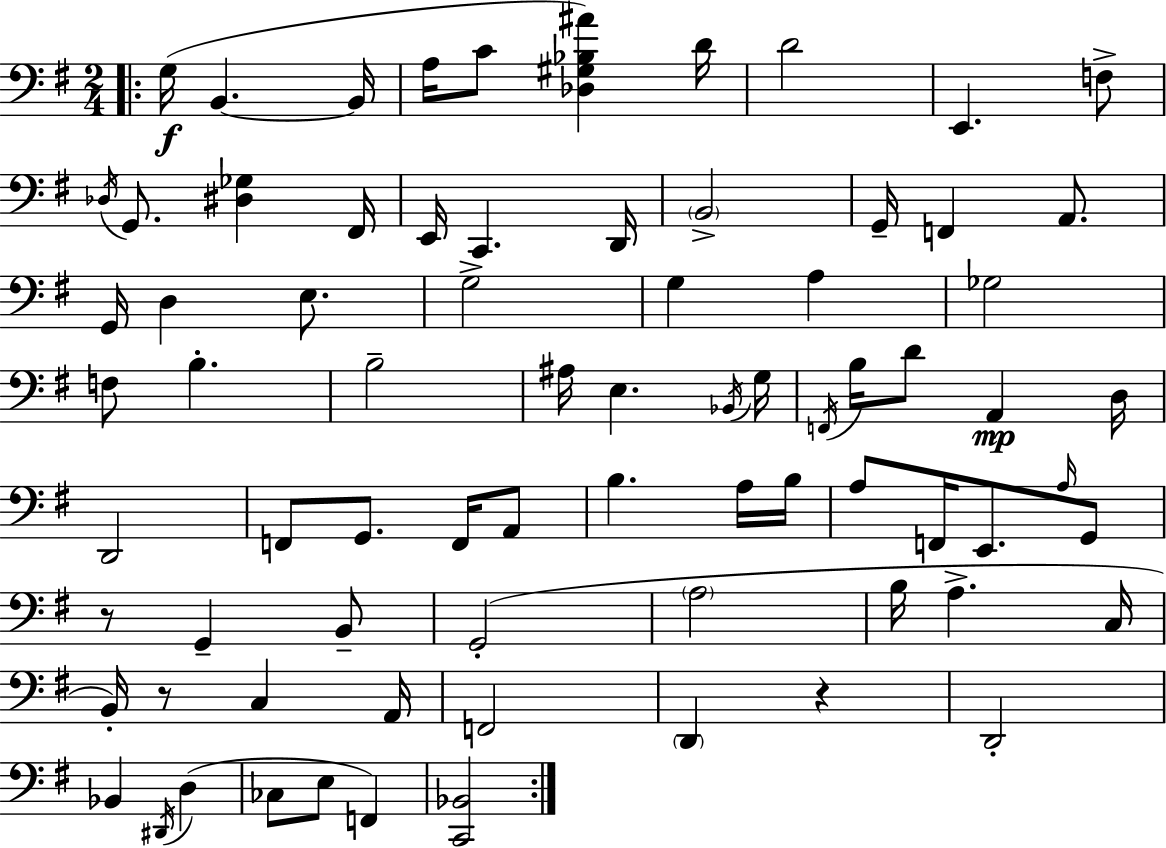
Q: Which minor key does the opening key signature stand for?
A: E minor